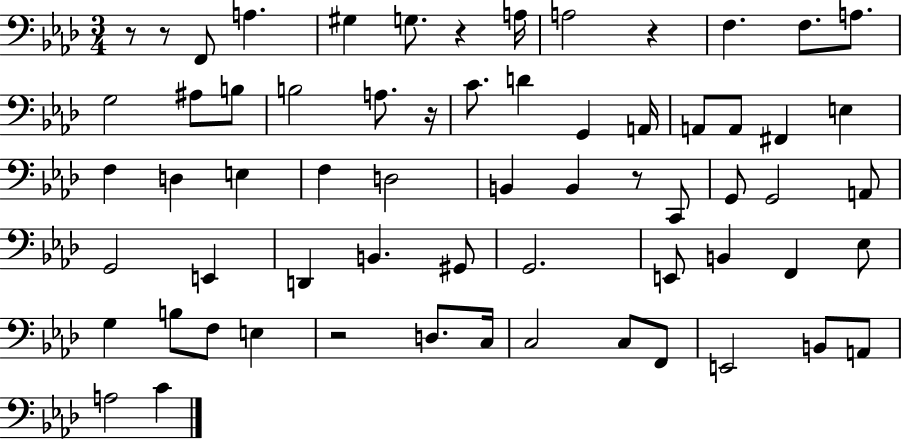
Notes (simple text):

R/e R/e F2/e A3/q. G#3/q G3/e. R/q A3/s A3/h R/q F3/q. F3/e. A3/e. G3/h A#3/e B3/e B3/h A3/e. R/s C4/e. D4/q G2/q A2/s A2/e A2/e F#2/q E3/q F3/q D3/q E3/q F3/q D3/h B2/q B2/q R/e C2/e G2/e G2/h A2/e G2/h E2/q D2/q B2/q. G#2/e G2/h. E2/e B2/q F2/q Eb3/e G3/q B3/e F3/e E3/q R/h D3/e. C3/s C3/h C3/e F2/e E2/h B2/e A2/e A3/h C4/q